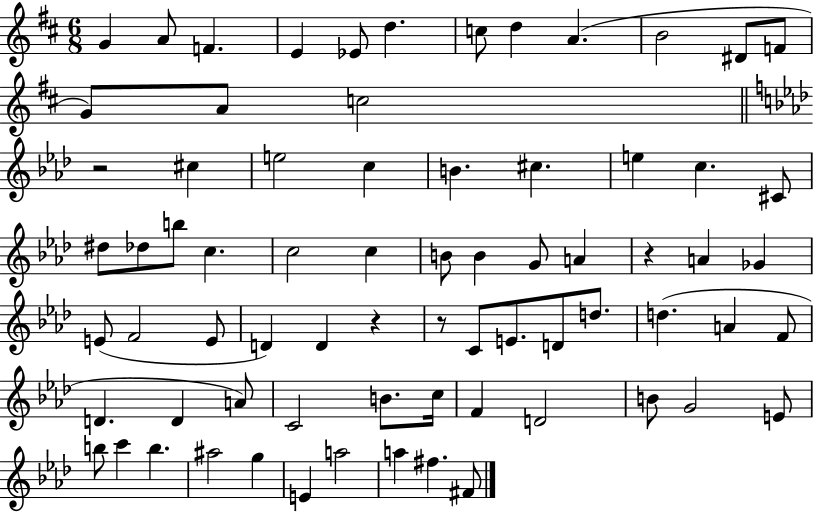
X:1
T:
M:6/8
L:1/8
K:D
G2 A =F3 | E2 _E d3 | =c d2 (A3 | B4 ^D =F |
G) A =c4 ||
K:Ab
z4 ^c2 | =e4 c2 | =B3 ^c3 | =e2 c3 ^C |
^d _d =b c3 | c4 c2 | =B =B2 G =A2 | z2 =A2 _G2 |
(=E F4 =E | =D2) =D2 z2 | z C =E3/2 =D =d3/2 | (=d3 =A2 F |
=D3 =D2 =A) | C4 =B3/2 c/2 | F2 =D4 | =B G4 =E |
=b c'2 =b3 | ^a4 g2 | =E2 =a4 | =a2 ^f3 ^F |]